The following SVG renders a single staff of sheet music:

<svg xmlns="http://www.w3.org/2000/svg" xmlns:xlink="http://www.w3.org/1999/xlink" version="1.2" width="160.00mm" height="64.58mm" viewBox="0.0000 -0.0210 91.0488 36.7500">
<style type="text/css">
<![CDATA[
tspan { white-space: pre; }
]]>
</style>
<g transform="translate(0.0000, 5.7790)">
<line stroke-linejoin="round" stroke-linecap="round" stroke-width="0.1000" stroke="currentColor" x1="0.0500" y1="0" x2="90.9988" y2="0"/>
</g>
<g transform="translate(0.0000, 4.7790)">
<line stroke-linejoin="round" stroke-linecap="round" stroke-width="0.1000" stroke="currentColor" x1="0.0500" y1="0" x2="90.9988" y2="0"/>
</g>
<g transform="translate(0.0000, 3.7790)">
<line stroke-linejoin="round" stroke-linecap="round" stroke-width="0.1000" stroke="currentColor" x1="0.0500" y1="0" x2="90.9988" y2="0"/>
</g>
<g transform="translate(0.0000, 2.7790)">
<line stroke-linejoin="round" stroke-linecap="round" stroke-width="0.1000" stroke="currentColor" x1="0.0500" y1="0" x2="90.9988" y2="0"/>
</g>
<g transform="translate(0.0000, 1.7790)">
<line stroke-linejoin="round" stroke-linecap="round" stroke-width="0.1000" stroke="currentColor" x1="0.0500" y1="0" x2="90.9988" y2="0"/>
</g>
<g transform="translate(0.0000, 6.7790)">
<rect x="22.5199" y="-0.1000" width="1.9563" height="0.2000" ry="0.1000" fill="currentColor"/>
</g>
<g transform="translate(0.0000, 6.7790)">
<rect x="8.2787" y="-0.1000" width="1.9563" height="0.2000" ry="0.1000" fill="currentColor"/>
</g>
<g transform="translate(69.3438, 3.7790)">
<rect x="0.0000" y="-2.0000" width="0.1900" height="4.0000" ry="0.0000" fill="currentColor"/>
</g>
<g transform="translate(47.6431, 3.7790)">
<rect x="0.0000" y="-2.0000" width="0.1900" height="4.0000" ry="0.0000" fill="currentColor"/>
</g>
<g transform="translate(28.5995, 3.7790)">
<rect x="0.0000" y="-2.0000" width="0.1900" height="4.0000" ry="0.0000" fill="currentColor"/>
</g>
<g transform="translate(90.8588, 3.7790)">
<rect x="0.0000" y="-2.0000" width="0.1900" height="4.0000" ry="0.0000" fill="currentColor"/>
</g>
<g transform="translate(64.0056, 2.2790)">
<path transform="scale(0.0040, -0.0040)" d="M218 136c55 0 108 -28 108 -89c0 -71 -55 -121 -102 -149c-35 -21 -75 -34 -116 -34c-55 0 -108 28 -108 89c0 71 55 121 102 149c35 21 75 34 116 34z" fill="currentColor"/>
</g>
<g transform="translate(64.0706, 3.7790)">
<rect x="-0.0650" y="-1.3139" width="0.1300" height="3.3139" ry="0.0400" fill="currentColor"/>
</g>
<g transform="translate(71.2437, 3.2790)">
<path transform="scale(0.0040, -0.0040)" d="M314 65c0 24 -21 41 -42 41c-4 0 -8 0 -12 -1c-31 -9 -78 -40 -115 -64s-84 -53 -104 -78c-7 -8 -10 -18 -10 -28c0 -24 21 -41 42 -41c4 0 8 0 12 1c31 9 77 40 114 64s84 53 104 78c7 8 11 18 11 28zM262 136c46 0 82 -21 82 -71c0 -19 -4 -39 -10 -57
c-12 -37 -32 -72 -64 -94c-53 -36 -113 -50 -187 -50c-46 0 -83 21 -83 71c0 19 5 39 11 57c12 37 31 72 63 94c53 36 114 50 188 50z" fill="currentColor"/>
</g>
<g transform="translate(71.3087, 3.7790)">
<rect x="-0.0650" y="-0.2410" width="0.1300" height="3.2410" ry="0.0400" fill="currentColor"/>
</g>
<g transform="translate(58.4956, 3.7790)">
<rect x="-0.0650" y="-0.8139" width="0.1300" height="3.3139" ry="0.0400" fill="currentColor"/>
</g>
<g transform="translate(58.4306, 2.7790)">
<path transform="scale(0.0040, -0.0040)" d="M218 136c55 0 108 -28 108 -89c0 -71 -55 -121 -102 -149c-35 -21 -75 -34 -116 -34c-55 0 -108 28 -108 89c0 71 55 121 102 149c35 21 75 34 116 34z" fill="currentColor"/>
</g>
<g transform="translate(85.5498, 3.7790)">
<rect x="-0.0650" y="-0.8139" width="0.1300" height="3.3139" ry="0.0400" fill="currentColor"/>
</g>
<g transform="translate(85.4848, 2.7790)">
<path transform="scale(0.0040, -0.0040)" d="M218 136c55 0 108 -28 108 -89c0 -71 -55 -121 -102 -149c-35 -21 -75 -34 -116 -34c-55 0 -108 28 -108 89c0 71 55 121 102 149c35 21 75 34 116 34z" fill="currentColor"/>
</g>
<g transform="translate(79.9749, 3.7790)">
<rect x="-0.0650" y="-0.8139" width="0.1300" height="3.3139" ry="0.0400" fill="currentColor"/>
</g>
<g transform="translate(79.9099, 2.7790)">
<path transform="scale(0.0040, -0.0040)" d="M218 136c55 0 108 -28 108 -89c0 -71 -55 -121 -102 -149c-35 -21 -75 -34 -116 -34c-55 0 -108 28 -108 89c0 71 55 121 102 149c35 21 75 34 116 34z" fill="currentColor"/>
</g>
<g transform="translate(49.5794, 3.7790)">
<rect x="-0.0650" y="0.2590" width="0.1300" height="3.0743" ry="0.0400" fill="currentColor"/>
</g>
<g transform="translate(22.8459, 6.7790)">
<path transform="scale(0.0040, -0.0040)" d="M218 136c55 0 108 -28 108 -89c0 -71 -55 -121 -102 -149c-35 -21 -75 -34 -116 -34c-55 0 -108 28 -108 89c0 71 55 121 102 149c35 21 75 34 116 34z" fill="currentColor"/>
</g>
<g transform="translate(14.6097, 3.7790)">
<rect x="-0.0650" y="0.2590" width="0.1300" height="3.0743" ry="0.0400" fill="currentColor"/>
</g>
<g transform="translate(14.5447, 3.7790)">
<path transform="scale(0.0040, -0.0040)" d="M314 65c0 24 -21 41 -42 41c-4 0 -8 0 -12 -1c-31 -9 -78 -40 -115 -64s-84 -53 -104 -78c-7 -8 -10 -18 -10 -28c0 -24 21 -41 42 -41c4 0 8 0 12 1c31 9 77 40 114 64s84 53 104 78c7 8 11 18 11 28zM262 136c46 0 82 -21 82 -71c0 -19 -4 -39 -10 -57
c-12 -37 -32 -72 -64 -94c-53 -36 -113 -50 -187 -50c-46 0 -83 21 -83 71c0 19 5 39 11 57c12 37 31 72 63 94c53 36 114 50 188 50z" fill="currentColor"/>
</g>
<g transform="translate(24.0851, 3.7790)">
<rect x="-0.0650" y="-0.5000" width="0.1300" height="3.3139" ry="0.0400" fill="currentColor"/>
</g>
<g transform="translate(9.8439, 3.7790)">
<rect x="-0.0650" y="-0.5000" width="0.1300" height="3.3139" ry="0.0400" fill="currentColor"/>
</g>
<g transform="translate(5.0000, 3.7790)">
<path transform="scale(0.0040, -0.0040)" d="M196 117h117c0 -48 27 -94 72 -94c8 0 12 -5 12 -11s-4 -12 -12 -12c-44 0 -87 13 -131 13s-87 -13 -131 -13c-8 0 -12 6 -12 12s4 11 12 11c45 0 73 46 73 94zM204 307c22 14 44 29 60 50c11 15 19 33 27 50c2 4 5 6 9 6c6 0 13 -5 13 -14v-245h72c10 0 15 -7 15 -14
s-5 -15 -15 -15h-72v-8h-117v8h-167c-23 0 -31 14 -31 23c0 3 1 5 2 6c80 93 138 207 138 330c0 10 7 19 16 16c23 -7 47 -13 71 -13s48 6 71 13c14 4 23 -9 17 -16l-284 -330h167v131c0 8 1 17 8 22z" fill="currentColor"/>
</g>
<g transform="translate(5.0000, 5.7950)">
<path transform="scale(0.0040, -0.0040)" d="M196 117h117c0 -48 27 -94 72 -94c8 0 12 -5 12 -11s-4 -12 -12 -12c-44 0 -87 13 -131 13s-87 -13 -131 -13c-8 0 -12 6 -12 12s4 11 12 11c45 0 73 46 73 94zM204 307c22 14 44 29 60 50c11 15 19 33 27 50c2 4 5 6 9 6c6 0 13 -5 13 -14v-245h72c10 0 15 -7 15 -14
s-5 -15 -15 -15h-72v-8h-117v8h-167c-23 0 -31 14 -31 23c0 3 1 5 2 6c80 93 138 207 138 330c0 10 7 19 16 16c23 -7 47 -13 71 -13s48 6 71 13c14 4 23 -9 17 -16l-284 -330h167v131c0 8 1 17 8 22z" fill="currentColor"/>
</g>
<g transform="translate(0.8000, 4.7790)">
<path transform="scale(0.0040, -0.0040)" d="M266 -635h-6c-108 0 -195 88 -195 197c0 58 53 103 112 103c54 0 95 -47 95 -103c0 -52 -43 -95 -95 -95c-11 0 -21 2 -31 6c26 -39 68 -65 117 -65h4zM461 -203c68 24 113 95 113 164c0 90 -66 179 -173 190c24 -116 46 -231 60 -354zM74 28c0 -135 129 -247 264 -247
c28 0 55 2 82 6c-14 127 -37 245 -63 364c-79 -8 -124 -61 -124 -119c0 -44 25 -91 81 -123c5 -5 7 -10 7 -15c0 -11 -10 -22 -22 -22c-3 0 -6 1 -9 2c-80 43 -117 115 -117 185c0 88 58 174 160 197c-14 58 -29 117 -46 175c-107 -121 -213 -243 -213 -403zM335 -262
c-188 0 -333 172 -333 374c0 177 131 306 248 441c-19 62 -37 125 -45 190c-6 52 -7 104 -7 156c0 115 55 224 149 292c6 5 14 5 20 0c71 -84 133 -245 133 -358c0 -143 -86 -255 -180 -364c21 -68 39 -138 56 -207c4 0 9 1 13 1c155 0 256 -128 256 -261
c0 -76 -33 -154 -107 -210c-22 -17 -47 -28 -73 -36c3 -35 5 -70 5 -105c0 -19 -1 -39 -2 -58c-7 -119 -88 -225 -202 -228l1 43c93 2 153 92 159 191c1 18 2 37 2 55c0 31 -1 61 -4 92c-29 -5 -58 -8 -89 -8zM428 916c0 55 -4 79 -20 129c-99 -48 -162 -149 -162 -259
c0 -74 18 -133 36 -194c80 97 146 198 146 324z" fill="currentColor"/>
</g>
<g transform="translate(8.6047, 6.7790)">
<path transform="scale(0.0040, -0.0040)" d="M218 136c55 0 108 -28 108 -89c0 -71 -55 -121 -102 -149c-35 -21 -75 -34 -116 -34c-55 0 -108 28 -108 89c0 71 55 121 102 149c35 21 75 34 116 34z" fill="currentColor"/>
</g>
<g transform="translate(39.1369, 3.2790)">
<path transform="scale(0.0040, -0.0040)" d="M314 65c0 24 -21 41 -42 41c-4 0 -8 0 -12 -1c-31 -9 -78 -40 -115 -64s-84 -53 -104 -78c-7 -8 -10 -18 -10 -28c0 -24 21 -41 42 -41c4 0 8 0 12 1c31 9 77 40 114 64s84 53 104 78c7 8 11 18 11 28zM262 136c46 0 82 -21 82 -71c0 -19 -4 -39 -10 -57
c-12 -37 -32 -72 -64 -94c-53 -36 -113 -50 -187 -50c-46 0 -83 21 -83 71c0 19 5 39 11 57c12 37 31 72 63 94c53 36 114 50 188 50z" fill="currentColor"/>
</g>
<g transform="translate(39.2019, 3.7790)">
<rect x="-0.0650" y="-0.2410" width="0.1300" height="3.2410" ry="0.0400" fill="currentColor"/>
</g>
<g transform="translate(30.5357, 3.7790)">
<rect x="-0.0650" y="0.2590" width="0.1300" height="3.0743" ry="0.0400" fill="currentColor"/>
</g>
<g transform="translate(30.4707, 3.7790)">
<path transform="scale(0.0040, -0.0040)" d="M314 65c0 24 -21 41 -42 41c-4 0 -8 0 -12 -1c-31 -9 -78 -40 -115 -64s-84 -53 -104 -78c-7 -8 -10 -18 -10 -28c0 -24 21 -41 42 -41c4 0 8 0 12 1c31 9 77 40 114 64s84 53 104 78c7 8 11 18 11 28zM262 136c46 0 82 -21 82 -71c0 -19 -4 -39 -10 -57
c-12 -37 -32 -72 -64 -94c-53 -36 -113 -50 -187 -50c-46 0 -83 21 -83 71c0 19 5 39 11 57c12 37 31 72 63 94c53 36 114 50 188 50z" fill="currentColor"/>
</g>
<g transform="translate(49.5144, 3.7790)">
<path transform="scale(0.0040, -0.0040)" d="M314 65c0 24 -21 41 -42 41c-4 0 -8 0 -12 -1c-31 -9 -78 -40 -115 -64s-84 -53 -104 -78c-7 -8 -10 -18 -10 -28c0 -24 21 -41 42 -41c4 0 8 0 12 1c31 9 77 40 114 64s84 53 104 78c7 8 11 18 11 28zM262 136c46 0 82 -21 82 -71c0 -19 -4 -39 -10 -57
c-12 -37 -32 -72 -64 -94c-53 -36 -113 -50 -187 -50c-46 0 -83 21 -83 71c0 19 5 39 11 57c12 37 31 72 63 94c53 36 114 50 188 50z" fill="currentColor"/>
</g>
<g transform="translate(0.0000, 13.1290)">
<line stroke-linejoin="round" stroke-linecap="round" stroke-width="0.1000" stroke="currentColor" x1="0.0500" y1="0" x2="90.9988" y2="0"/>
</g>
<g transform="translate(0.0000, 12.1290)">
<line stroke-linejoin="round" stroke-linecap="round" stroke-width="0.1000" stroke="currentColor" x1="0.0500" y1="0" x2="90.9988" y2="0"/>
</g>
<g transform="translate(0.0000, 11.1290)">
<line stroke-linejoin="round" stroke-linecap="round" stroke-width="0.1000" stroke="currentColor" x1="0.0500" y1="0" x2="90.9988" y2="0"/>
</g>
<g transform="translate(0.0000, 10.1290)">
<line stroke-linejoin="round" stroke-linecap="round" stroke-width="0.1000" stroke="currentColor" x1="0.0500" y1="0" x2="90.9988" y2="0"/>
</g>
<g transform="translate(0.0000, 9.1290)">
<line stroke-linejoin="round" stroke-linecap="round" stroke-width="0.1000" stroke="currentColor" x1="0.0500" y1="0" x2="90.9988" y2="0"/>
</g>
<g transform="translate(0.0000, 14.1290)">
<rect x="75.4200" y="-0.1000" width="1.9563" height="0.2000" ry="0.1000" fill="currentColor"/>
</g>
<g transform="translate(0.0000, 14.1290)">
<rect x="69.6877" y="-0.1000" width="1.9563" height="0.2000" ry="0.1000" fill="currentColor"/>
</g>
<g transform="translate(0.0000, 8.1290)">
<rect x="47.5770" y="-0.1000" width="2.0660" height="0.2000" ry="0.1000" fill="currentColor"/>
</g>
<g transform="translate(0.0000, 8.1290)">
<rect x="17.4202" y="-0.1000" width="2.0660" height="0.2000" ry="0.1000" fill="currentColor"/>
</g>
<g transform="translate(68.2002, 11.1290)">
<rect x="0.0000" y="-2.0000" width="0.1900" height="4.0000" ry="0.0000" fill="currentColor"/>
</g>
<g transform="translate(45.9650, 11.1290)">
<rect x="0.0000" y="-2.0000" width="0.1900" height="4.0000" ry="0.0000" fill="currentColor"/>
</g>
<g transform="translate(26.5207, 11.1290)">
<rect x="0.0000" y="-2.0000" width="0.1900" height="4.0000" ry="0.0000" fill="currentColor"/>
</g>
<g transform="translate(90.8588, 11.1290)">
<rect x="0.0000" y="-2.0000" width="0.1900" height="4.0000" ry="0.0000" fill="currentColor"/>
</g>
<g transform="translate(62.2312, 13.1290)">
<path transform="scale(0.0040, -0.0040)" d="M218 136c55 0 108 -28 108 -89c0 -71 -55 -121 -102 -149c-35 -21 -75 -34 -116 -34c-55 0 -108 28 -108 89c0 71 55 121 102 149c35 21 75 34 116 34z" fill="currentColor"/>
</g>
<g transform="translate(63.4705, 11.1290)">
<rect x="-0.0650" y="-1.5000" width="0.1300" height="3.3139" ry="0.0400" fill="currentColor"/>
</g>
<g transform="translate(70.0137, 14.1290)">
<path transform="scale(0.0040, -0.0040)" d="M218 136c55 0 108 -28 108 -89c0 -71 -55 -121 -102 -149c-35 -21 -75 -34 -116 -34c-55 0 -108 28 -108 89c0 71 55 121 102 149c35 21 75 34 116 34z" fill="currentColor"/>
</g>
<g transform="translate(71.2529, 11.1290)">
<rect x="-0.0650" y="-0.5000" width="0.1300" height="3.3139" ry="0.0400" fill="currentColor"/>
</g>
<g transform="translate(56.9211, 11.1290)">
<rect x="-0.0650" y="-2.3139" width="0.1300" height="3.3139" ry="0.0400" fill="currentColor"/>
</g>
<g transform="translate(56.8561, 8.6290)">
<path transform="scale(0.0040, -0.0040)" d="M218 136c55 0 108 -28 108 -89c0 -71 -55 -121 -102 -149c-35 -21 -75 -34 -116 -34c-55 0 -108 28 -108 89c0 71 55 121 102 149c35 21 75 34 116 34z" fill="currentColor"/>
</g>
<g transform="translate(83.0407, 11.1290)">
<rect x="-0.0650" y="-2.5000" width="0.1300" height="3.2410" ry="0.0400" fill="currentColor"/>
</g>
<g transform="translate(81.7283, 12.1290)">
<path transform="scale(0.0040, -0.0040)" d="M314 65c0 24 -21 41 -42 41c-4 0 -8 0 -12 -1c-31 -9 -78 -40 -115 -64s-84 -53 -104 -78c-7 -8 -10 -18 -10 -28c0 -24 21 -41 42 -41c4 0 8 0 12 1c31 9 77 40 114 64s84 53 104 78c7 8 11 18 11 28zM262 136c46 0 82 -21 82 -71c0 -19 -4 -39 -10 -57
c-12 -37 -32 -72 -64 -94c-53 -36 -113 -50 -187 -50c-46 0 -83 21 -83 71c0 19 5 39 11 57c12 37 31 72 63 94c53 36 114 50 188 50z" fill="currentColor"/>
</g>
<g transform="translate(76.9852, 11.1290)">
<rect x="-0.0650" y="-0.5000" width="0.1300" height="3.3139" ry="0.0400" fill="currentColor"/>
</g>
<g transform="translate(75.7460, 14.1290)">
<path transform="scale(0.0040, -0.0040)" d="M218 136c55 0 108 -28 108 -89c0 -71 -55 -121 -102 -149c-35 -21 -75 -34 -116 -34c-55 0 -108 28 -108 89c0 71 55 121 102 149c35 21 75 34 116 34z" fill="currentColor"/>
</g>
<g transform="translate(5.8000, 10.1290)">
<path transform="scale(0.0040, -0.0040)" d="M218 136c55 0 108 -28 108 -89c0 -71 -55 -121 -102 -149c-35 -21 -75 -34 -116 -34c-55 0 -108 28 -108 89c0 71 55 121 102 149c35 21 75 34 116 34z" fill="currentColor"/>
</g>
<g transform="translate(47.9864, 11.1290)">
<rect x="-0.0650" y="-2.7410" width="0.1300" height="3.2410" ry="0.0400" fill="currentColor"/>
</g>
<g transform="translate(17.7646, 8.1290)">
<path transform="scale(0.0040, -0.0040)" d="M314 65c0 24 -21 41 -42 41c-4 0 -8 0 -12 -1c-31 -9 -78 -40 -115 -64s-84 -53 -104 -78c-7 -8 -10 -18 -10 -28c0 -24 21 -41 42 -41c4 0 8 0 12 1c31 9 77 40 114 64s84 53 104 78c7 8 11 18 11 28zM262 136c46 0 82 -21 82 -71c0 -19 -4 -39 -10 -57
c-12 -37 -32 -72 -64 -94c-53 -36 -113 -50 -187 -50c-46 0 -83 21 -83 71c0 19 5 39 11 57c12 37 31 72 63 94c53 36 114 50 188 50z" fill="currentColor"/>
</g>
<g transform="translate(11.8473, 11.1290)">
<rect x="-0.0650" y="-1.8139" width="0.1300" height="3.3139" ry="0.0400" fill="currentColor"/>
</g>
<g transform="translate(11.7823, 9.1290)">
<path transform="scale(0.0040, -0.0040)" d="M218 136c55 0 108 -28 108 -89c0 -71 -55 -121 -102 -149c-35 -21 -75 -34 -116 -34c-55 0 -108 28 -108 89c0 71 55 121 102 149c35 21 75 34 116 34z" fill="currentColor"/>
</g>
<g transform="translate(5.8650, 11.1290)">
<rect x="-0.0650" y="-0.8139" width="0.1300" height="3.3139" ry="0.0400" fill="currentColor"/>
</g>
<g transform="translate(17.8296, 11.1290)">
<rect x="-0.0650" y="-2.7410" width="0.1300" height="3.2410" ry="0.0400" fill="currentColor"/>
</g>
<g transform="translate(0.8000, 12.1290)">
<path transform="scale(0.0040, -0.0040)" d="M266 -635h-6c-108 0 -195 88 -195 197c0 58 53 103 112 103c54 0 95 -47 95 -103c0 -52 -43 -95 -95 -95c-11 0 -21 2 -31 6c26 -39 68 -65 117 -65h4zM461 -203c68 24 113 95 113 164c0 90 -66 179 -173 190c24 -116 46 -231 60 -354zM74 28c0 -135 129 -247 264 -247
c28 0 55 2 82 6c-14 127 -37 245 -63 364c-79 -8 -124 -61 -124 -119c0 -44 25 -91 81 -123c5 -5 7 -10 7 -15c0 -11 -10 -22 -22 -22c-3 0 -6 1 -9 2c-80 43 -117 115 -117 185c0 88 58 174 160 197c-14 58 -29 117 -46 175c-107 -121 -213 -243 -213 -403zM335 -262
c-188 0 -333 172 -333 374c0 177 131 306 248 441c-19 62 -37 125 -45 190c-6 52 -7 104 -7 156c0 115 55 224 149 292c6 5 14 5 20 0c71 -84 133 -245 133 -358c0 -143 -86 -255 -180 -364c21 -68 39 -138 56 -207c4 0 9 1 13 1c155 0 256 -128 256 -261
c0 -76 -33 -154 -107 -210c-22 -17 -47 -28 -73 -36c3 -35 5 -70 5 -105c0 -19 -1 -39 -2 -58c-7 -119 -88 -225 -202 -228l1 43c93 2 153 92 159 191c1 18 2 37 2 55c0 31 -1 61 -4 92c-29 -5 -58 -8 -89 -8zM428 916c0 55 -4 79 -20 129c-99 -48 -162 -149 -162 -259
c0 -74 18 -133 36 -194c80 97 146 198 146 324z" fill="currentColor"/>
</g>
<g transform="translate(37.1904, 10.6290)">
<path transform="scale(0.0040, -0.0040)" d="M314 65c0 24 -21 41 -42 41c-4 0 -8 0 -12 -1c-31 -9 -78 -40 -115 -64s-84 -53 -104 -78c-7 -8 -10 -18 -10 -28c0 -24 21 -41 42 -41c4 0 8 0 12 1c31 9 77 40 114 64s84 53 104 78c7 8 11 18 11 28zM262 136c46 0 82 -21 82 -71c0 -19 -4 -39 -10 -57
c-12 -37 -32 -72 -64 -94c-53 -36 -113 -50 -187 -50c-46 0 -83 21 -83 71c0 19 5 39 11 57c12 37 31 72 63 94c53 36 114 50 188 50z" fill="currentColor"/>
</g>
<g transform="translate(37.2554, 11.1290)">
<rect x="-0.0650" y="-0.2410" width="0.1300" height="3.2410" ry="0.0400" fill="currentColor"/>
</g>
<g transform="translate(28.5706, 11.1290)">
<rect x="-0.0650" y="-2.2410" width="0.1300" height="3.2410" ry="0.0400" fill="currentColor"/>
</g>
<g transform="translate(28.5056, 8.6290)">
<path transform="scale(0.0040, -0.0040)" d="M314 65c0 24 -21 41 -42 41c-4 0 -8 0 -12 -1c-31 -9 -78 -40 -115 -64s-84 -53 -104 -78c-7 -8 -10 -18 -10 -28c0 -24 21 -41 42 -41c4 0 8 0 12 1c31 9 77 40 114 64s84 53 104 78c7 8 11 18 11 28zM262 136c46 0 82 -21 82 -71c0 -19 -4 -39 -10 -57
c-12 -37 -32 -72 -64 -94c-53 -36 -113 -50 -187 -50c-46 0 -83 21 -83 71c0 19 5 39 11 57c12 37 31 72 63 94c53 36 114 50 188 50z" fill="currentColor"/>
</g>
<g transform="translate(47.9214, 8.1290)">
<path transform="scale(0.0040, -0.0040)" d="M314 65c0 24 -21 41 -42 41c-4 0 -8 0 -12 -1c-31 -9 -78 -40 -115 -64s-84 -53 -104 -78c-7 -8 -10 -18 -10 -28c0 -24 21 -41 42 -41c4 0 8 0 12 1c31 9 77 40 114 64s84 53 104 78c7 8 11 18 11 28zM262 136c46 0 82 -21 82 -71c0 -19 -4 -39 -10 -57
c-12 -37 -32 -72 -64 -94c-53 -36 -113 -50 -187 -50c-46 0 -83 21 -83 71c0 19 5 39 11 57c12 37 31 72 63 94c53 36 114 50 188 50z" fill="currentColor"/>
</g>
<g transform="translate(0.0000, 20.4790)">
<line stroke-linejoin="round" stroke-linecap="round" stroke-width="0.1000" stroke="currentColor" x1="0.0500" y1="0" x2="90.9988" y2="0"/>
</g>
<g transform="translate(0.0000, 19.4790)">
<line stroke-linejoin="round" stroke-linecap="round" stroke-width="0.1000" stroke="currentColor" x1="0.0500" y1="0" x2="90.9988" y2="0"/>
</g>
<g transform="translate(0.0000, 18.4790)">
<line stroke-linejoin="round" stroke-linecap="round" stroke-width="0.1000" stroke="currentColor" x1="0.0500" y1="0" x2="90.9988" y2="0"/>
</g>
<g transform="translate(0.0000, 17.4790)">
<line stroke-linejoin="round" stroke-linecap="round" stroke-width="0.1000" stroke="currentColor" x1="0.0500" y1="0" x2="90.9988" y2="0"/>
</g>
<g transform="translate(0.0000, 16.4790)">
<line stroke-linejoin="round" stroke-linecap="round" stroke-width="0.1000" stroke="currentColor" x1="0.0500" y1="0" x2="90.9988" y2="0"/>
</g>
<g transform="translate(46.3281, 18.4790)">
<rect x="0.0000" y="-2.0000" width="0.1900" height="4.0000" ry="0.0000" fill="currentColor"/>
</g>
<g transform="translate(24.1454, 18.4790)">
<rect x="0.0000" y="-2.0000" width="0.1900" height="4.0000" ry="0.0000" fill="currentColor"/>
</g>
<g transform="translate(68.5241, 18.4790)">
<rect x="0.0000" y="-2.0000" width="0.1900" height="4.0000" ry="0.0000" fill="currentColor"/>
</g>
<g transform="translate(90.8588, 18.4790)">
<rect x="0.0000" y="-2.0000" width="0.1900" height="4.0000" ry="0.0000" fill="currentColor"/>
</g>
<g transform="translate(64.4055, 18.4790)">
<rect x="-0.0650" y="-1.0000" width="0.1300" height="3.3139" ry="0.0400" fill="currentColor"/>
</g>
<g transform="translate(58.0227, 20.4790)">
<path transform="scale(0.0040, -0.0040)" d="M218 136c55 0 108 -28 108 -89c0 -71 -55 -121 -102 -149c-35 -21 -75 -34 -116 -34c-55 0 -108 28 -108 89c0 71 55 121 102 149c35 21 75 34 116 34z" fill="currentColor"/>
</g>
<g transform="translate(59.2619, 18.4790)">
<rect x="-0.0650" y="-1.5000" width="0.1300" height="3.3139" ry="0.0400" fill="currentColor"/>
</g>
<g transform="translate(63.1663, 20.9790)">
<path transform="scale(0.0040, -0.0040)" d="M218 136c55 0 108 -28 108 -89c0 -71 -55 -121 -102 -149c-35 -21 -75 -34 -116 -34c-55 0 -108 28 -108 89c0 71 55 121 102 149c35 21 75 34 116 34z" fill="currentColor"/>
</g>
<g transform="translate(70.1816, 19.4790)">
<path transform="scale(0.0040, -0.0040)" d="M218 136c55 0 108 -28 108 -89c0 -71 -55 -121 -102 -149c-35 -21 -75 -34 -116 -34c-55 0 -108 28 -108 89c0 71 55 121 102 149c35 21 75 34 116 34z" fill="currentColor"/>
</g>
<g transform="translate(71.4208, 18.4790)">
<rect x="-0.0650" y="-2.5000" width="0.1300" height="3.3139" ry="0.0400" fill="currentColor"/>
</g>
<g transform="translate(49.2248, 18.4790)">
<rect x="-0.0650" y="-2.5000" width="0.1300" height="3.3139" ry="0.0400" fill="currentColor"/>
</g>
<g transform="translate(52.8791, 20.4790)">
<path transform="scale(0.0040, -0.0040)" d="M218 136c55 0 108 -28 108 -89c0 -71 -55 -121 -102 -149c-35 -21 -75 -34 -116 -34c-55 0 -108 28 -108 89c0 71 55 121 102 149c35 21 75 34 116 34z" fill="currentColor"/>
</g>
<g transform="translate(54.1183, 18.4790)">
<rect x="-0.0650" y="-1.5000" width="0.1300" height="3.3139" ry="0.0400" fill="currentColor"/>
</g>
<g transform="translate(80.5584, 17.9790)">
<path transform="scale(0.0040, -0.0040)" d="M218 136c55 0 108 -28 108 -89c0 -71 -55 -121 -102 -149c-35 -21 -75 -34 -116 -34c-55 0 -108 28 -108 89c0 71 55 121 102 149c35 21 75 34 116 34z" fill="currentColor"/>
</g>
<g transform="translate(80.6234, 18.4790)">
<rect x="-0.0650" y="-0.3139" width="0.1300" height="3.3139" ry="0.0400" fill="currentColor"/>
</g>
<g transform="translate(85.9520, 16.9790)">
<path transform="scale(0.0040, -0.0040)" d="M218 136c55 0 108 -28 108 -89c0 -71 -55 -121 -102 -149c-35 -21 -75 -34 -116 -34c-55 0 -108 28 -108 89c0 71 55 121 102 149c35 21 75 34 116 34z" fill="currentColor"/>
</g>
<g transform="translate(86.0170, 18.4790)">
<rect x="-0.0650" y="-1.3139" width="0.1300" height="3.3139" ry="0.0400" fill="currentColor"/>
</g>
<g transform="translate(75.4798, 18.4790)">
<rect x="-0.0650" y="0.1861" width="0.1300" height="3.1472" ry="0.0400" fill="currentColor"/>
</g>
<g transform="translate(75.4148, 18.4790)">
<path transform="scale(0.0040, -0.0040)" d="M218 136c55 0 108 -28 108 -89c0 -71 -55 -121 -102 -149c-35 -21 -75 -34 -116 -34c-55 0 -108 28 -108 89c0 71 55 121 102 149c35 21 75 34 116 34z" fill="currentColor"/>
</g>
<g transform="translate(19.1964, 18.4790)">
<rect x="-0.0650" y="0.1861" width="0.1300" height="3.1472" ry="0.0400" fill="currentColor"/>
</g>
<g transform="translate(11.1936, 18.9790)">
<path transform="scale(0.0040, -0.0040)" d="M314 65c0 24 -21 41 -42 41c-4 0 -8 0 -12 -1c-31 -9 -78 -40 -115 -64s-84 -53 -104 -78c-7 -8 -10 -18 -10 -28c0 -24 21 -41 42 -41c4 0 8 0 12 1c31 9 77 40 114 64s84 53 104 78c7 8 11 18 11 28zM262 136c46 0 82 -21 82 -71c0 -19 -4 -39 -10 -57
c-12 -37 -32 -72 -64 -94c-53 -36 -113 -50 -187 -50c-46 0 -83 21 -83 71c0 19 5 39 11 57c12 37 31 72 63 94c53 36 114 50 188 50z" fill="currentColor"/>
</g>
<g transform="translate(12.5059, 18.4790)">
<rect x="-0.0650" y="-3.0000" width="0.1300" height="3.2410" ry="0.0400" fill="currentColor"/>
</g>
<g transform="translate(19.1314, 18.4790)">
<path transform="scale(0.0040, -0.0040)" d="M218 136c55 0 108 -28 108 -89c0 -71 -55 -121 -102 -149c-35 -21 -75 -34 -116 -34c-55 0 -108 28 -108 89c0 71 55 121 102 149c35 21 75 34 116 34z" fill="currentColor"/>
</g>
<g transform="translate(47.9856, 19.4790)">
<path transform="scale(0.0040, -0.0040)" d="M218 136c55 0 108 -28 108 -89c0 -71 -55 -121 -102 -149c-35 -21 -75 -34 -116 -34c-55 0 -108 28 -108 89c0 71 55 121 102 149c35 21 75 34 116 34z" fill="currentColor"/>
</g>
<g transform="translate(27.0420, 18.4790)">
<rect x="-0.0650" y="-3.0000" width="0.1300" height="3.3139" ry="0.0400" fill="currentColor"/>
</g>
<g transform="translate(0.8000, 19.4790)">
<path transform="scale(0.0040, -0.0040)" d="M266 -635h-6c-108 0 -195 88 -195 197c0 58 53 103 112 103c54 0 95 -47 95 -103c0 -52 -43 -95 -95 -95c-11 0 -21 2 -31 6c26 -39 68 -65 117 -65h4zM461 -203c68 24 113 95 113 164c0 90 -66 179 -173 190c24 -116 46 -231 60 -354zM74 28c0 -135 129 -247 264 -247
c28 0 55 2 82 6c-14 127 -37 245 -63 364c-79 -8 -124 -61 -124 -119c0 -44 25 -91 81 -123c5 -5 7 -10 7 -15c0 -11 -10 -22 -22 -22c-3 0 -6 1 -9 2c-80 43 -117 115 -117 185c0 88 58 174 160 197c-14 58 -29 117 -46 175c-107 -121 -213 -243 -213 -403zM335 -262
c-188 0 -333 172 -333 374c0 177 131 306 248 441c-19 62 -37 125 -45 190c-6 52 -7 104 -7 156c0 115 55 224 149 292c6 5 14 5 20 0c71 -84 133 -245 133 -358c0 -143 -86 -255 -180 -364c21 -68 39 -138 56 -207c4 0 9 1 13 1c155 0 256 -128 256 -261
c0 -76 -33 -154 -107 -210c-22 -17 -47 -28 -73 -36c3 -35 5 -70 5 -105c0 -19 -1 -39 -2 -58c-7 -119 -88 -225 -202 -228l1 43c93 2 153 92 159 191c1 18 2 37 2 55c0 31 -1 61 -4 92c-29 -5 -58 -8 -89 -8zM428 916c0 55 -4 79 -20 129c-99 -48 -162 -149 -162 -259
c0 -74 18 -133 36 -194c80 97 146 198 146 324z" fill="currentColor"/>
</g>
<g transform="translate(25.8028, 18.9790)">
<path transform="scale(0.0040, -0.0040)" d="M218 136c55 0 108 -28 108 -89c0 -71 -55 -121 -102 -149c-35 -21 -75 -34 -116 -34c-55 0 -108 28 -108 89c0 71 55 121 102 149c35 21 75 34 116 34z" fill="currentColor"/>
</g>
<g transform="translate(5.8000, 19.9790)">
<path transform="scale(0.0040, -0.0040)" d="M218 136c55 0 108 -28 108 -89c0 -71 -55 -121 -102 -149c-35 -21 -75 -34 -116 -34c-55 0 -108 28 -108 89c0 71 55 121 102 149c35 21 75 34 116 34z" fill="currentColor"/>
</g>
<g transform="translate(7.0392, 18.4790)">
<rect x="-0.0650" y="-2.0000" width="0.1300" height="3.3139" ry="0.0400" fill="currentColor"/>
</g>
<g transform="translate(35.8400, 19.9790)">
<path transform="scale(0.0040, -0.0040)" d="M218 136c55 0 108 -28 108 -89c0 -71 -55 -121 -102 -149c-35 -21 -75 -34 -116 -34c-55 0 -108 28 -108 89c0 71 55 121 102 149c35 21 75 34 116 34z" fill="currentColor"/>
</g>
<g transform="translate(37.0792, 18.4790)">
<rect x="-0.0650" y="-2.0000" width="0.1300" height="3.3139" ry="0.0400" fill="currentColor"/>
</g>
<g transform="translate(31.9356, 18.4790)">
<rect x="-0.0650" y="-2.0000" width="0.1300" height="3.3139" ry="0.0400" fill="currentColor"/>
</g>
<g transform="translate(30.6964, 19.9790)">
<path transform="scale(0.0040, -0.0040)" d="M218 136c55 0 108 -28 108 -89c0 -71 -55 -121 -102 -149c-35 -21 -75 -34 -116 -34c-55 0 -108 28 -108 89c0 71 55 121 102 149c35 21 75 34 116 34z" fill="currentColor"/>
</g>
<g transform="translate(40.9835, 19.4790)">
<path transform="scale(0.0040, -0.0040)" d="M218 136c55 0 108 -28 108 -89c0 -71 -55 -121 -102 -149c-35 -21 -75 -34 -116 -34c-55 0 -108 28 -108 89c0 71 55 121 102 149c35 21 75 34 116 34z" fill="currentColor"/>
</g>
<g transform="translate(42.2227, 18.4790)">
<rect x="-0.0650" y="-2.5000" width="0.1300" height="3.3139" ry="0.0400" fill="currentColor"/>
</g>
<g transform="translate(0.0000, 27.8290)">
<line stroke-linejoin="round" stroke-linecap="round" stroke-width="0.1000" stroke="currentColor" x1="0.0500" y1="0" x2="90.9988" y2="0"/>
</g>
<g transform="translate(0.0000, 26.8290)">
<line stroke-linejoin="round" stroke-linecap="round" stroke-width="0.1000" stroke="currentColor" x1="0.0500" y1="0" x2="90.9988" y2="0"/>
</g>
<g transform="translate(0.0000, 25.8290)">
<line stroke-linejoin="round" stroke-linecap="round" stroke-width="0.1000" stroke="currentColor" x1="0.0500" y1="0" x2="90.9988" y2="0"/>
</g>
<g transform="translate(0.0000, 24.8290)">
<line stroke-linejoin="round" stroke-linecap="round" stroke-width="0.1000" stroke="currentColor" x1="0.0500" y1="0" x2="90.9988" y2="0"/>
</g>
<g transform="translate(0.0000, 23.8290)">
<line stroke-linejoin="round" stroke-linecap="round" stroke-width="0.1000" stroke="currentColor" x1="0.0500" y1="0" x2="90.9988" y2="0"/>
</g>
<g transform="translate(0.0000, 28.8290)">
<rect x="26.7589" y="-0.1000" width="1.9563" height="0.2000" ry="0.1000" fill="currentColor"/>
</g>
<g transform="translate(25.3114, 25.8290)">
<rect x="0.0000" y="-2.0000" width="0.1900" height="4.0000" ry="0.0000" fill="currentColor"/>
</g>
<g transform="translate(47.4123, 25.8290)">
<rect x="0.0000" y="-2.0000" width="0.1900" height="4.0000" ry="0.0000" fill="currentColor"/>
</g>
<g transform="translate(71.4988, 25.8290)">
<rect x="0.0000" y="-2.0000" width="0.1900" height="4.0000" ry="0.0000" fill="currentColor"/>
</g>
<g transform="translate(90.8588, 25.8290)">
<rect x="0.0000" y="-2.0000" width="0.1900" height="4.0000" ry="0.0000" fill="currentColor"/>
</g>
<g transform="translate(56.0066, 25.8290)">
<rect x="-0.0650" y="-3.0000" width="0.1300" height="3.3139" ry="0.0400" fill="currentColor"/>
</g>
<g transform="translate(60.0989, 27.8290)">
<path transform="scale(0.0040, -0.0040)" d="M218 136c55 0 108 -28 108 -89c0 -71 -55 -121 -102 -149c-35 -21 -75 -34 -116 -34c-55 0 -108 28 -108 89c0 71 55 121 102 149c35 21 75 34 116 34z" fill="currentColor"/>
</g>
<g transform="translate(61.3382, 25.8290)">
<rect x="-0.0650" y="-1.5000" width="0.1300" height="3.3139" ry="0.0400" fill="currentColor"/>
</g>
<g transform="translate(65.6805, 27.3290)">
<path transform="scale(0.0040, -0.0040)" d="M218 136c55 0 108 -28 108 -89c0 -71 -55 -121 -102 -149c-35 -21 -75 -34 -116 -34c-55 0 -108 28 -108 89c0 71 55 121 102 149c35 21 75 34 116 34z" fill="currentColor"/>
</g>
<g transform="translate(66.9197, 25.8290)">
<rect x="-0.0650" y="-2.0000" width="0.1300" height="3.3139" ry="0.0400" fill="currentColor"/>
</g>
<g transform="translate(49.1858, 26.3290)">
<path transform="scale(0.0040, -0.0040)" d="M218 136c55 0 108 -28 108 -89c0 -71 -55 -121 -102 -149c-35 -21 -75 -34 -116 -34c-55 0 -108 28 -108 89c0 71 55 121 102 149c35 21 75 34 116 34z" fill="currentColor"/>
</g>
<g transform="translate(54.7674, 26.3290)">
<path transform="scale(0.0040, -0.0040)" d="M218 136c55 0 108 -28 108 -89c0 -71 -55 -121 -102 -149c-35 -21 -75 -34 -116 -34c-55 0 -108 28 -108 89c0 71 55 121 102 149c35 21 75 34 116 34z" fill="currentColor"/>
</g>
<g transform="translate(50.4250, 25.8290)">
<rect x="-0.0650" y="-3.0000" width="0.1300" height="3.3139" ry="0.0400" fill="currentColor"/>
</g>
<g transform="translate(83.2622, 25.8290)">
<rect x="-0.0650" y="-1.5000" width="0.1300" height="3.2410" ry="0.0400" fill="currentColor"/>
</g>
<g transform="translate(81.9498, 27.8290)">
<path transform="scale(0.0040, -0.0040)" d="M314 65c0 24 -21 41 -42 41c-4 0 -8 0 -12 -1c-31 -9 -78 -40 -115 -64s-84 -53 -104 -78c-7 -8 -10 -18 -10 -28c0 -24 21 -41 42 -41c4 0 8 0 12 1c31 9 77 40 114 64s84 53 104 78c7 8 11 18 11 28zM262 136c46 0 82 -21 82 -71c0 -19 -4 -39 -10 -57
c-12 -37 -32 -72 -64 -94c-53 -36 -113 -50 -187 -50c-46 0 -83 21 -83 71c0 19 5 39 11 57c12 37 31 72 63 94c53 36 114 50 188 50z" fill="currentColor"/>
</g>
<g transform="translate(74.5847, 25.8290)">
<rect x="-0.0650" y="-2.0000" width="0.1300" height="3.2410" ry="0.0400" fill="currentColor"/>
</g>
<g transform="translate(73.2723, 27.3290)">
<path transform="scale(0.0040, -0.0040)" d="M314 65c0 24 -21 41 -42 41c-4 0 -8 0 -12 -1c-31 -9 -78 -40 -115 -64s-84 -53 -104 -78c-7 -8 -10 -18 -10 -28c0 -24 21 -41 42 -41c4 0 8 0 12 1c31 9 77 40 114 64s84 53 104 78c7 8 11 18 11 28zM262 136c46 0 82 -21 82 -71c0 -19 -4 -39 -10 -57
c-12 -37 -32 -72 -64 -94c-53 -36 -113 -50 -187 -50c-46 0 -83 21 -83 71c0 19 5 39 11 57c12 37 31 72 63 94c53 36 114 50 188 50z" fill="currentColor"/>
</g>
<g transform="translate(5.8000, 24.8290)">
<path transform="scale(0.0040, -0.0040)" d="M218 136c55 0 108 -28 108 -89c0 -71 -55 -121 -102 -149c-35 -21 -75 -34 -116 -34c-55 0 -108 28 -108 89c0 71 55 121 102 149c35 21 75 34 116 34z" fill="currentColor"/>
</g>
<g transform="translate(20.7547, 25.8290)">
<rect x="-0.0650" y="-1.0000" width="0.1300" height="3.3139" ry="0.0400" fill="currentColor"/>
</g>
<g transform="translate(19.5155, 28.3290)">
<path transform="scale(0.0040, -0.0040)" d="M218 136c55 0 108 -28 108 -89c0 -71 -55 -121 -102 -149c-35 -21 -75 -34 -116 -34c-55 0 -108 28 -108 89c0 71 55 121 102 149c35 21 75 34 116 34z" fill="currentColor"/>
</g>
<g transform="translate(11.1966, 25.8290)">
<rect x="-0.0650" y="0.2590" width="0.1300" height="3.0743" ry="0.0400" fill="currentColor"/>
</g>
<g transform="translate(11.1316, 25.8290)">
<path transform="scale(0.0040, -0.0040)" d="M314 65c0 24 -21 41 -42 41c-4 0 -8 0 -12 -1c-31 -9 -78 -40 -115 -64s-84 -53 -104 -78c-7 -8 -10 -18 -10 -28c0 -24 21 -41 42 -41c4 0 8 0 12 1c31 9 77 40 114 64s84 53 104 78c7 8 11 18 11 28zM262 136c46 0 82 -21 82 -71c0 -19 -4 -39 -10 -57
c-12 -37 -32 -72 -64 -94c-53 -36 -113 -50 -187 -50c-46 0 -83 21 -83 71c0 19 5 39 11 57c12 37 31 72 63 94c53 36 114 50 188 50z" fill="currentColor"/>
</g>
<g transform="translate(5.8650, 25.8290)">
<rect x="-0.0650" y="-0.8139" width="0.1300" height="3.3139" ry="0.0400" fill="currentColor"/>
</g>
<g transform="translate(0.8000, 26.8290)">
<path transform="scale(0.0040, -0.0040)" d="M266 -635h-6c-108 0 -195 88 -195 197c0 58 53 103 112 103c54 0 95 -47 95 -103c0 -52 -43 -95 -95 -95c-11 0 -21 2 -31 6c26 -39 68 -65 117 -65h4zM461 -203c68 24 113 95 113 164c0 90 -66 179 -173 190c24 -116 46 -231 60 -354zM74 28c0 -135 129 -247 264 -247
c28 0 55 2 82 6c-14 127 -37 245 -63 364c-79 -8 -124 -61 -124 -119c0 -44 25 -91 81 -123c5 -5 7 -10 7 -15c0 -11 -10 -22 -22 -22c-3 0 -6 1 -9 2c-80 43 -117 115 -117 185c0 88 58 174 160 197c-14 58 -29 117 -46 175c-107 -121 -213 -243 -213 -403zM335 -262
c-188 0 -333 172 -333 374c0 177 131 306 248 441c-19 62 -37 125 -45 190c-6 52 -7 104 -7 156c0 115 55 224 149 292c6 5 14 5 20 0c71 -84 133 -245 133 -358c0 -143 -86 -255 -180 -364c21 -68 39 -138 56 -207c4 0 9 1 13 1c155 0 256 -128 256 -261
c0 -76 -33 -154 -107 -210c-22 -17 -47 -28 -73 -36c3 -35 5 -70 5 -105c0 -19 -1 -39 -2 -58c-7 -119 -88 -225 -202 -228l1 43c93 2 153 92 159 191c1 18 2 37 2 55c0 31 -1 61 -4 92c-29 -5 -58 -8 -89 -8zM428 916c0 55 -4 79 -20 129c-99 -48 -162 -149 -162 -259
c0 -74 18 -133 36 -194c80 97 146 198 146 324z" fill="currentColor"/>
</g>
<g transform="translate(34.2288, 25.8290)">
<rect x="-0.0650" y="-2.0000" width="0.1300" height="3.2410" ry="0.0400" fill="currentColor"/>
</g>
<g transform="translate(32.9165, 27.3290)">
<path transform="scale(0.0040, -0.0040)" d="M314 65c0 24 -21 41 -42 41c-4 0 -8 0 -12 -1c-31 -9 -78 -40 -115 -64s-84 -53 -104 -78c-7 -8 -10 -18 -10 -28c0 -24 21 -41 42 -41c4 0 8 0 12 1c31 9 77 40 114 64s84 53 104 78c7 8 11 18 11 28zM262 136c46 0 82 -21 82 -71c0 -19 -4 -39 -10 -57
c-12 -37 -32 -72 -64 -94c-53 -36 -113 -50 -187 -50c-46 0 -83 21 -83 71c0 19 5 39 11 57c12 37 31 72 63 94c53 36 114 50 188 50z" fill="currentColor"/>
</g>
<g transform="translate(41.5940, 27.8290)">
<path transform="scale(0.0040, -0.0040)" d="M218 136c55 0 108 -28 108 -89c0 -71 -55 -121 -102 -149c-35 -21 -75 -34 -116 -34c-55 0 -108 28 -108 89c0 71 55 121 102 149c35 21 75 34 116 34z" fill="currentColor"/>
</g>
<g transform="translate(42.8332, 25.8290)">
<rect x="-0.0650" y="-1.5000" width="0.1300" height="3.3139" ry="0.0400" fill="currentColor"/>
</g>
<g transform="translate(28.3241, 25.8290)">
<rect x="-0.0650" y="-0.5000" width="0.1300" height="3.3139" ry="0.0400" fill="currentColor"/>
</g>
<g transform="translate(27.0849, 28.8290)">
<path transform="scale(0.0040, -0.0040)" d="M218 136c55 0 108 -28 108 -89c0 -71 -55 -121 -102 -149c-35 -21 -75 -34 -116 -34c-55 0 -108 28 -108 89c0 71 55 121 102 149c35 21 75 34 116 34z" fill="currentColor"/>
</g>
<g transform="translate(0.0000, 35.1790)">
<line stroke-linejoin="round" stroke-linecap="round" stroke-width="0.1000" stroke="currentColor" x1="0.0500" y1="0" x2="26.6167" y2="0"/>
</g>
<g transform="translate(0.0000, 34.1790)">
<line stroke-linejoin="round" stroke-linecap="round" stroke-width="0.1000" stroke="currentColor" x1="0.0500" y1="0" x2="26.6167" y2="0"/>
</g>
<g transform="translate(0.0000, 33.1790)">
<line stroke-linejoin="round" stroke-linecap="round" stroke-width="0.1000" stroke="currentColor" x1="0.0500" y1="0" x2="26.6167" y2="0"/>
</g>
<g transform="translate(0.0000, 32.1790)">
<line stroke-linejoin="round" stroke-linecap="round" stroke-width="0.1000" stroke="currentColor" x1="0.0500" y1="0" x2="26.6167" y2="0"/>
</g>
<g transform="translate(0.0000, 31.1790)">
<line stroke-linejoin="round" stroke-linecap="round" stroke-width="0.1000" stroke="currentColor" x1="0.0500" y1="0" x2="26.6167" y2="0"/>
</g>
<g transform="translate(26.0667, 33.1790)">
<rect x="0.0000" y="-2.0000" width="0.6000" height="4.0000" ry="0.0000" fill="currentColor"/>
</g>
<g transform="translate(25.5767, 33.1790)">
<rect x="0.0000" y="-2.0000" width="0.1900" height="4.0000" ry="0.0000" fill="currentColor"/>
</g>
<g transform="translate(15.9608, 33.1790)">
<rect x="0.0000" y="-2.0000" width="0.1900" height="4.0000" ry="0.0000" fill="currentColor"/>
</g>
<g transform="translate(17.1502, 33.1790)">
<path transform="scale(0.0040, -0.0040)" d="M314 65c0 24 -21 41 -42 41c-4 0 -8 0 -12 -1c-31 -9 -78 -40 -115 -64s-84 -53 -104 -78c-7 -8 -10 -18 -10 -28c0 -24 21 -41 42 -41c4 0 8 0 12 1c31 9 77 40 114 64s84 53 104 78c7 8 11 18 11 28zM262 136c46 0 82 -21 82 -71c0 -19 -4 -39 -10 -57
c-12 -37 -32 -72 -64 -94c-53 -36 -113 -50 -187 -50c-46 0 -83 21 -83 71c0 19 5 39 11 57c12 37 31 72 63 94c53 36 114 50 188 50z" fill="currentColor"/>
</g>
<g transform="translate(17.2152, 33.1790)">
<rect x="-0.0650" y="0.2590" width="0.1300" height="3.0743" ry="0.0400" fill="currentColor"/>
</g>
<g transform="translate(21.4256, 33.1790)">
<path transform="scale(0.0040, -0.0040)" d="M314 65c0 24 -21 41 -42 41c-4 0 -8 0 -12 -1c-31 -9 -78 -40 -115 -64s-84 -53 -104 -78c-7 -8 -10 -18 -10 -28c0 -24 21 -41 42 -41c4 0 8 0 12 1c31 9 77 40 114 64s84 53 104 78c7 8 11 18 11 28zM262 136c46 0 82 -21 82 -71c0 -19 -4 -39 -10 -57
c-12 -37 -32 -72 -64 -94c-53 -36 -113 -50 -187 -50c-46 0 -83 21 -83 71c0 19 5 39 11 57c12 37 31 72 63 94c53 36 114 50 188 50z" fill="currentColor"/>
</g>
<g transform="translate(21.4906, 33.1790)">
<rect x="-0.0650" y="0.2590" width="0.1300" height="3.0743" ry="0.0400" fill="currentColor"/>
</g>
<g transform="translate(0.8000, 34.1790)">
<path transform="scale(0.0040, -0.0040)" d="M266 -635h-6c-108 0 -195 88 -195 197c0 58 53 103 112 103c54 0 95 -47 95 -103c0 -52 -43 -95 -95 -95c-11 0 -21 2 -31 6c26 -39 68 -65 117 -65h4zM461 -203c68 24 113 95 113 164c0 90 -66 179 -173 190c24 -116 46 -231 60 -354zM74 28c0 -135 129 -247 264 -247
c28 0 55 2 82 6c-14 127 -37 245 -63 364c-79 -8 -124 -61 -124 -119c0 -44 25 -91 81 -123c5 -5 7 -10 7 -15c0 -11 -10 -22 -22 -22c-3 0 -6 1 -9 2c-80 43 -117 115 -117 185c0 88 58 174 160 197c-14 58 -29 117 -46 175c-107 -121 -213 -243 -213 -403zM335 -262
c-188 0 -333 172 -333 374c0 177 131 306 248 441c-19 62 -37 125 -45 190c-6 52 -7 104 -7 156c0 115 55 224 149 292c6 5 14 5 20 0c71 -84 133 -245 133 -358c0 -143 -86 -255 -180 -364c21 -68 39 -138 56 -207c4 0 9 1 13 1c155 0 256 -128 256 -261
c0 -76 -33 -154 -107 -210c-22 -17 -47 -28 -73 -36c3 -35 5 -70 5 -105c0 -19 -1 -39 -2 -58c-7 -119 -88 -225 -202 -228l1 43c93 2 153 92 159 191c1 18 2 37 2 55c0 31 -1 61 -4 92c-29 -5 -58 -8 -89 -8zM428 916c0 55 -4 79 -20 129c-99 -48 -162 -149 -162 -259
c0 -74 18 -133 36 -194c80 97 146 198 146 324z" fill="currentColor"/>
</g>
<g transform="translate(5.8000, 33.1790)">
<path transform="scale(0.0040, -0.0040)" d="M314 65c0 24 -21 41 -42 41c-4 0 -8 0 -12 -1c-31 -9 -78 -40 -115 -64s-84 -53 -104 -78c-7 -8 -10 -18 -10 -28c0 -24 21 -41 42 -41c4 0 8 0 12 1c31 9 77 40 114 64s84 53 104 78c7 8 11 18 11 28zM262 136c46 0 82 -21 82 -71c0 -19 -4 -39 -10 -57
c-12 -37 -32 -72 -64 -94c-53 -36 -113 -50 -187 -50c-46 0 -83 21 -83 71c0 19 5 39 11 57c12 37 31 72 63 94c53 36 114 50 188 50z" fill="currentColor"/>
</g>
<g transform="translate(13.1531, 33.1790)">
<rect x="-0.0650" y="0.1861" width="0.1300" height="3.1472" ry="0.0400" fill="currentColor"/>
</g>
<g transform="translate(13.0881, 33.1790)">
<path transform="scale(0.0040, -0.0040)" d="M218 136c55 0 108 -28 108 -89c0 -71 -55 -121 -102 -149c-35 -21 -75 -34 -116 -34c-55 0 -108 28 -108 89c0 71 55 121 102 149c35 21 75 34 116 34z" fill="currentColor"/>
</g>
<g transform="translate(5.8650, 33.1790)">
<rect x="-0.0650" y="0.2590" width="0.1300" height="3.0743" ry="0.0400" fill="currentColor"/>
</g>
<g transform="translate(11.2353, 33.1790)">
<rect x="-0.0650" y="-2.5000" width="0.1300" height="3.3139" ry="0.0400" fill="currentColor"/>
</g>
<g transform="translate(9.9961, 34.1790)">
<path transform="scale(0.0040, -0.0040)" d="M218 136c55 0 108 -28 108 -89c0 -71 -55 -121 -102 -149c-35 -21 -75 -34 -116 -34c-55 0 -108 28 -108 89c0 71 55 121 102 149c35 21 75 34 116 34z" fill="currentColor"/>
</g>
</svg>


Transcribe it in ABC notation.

X:1
T:
M:4/4
L:1/8
K:C
C2 B4 C2 | B4 c4 | B4 d2 e2 | c4 d2 d2 |
d2 f2 a4 | g4 c4 | a4 g2 E2 | C2 C2 G4 |
F2 A4 B2 | A2 F2 F2 G2 | G2 E2 E2 D2 | G2 B2 c2 e2 |
d2 B4 D2 | C2 F4 E2 | A2 A2 E2 F2 | F4 E4 |
B4 G2 B2 | B4 B4 |]